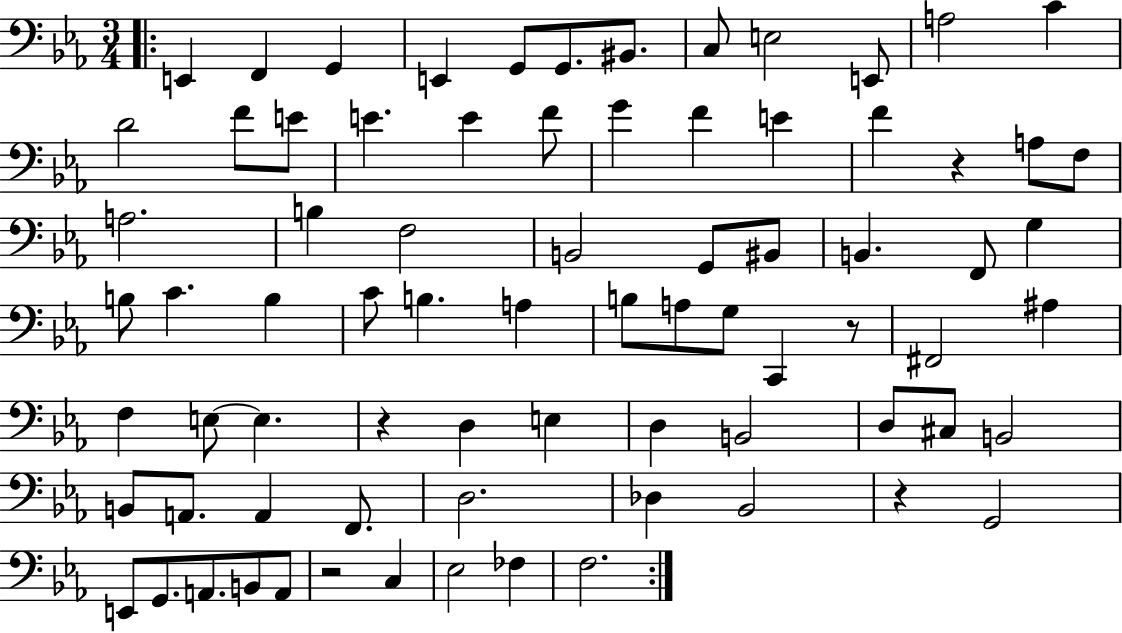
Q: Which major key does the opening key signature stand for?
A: Eb major